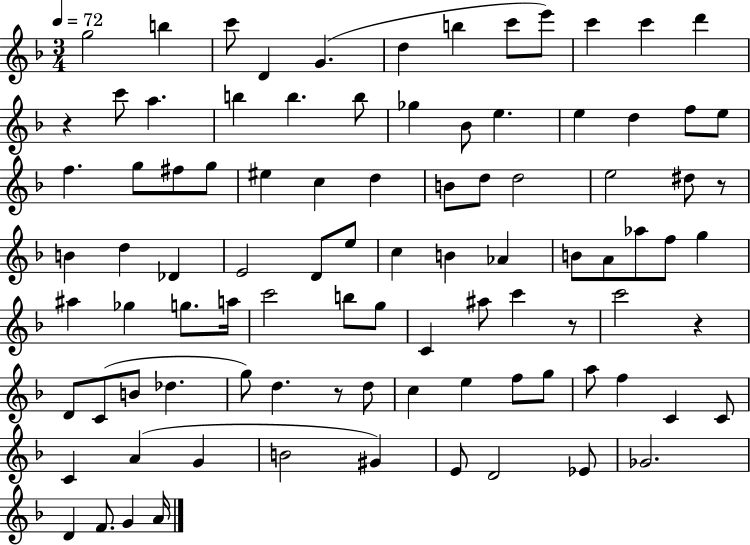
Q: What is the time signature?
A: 3/4